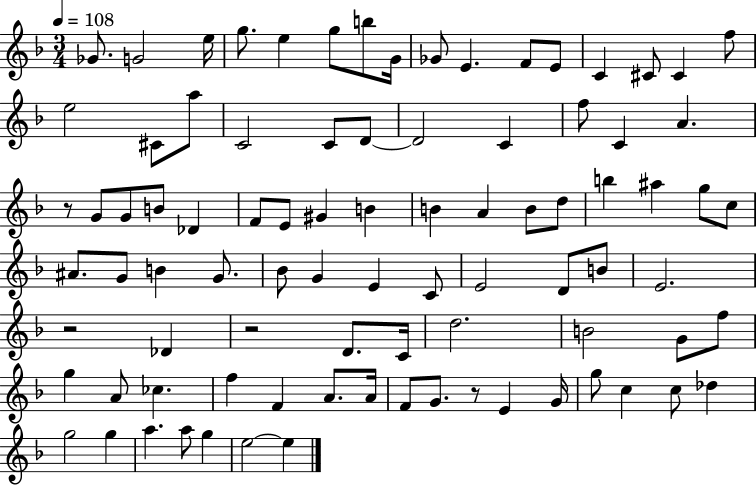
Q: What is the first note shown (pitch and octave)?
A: Gb4